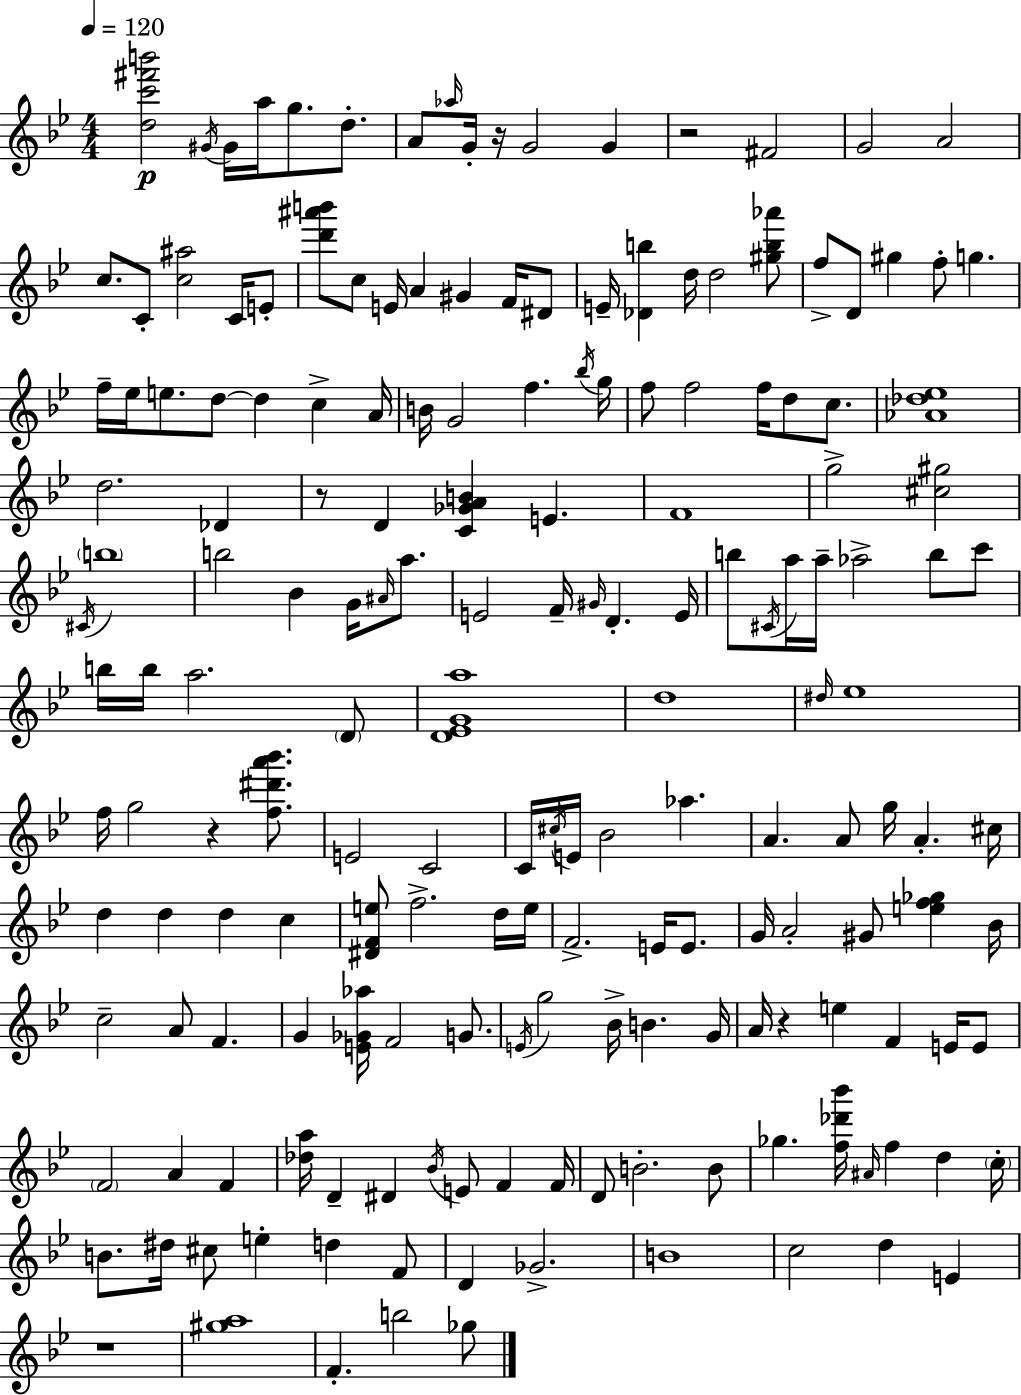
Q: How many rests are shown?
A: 6